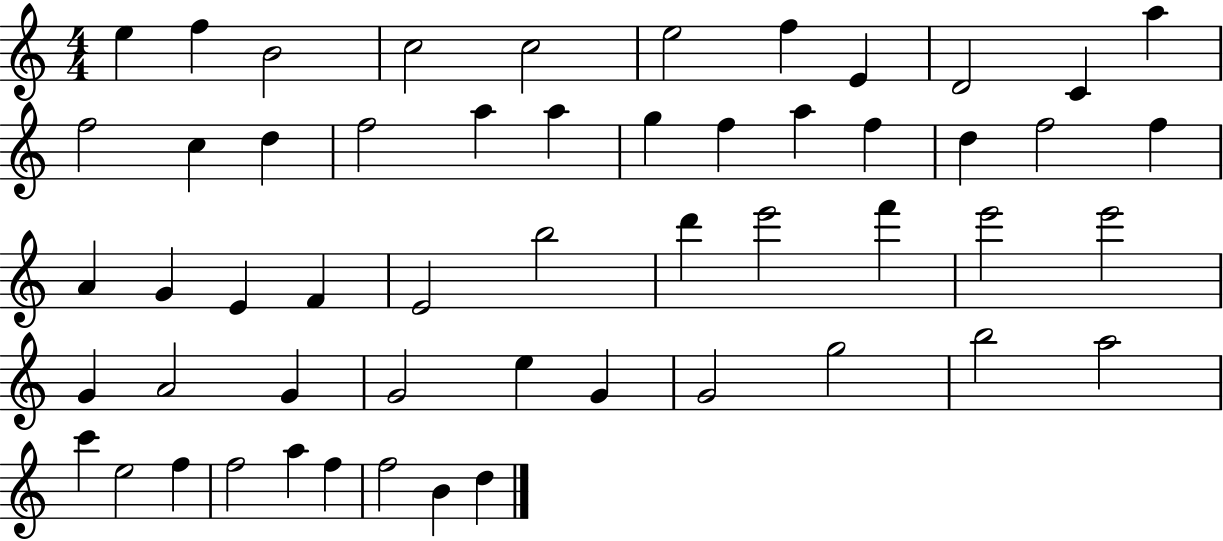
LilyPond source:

{
  \clef treble
  \numericTimeSignature
  \time 4/4
  \key c \major
  e''4 f''4 b'2 | c''2 c''2 | e''2 f''4 e'4 | d'2 c'4 a''4 | \break f''2 c''4 d''4 | f''2 a''4 a''4 | g''4 f''4 a''4 f''4 | d''4 f''2 f''4 | \break a'4 g'4 e'4 f'4 | e'2 b''2 | d'''4 e'''2 f'''4 | e'''2 e'''2 | \break g'4 a'2 g'4 | g'2 e''4 g'4 | g'2 g''2 | b''2 a''2 | \break c'''4 e''2 f''4 | f''2 a''4 f''4 | f''2 b'4 d''4 | \bar "|."
}